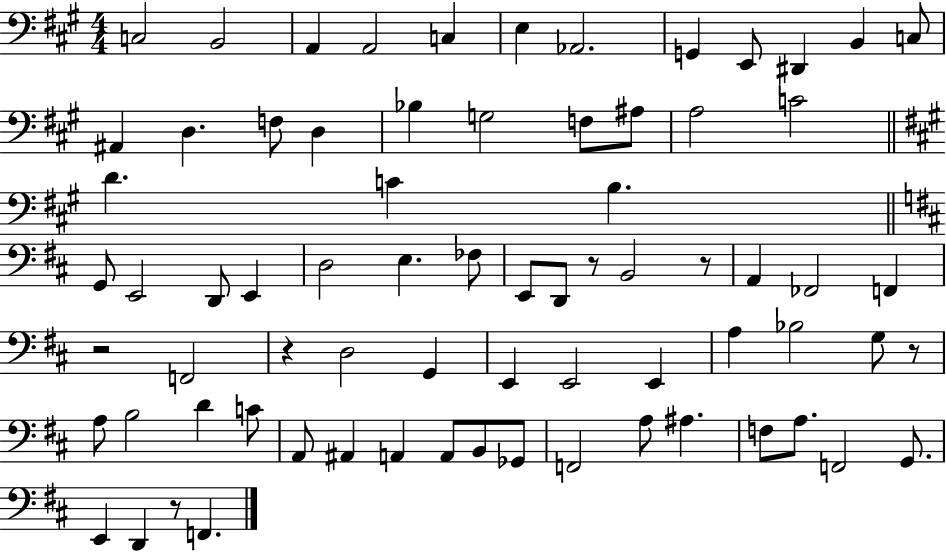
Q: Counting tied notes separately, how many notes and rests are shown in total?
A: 73